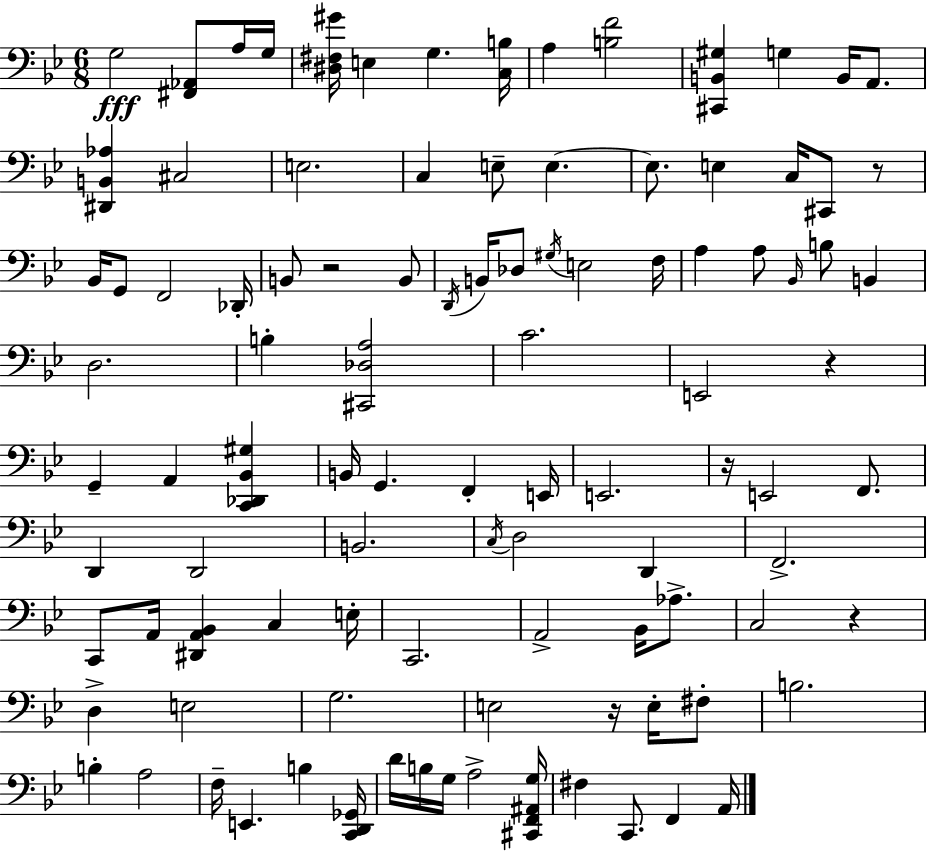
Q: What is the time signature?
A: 6/8